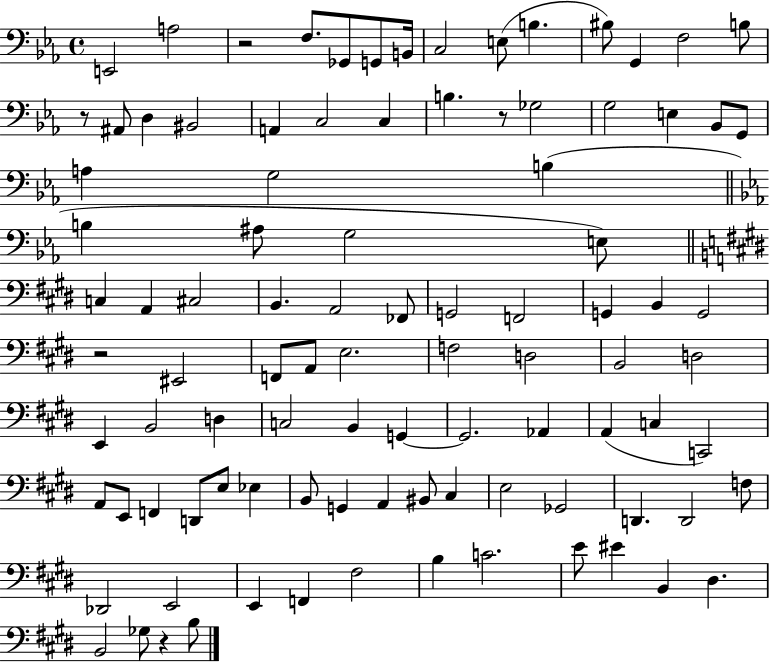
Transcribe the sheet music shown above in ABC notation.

X:1
T:
M:C
L:1/8
K:Eb clef=bass
=E,,4 =A,4 | z4 F,3/2 _G,, =G,, =B,,/2 | C,4 (=E, =B,3 | ^B,) G,,2 F,4 =B, |
z ^A,, D,2 ^B,,4 | =A,,2 C,4 C,2 | =B,3 z _G,4 | G,4 =E,2 B,, G,, |
=A,2 G,4 (=B,2 ||
K:Eb clef=bass
=B,2 ^A, G,4 =E,) ||
K:E clef=bass
=C,2 A,,2 ^C,4 | B,,3 A,,4 _F,, | =G,,4 =F,,4 | =G,,2 B,,2 =G,,4 |
z4 ^E,,4 | =F,, A,, E,6 | =F,4 =D,4 | B,,4 =D,4 |
E,,2 B,,4 =D,2 | =C,4 B,,2 =G,,2- | =G,,6 _A,,2 | (A,,2 =C,2 =C,,4) |
A,, E,, =F,,2 =D,, E, _E,2 | B,, =G,,2 A,,2 ^B,, C,2 | E,4 _G,,4 | =D,,3 =D,,4 =F, |
_D,,4 E,,4 | E,,2 =F,,2 ^F,4 | B,2 =C6 | E ^E2 B,,2 D,3 |
B,,4 _G, z2 B, |]